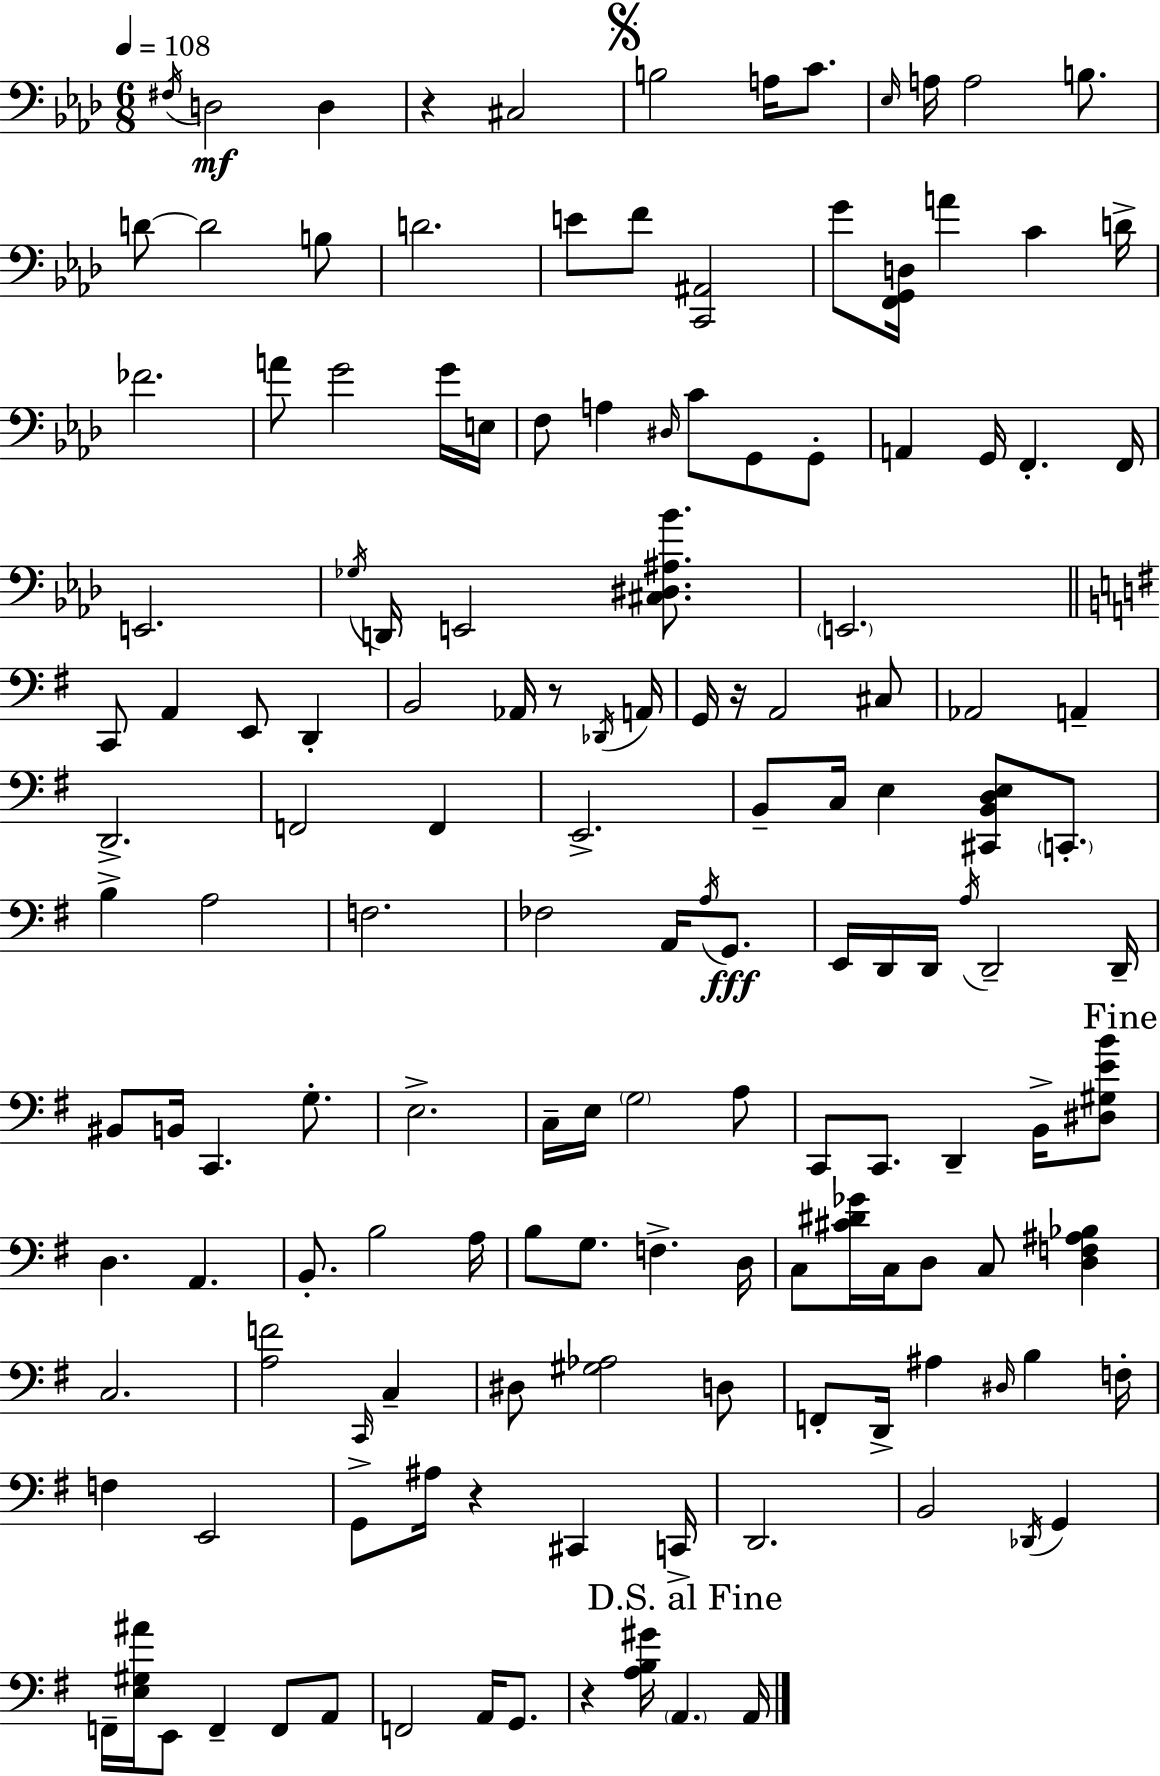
X:1
T:
M:6/8
L:1/8
Q:1/4=108
K:Fm clef=bass
{/^F,/2} !mf!=D,4 =D,2 | z2 ^C,4 !segno!| =B,4 =A,/2 C3/2 | {E,/2} =A,/2 =A,4 =B,3/2 |
=D- =D4 =B, | =D6 | =E F [C,,^A,,]4 | G [F,,G,,=D,]/2 =A2 C2 !accent!=D/2 |
_F6 | =A G4 G/2 =E,/2 | F, =A,2 {^D,/2} C G,, .G,, | =A,,2 G,,/2 .F,,3 F,,/2 |
=E,,6 | {/_G,/2} =D,,/2 =E,,4 [^C,^D,^A,B]3/2 | =E,,6 ||
K:G clef=bass
C,, A,,2 E,, .D,,2 | B,,4 _A,,/2 z {/_D,,/2} =A,,/2 | G,,/2 z/2 A,,4 ^C, | _A,,4 !tenuto!=A,,2 |
!accent!D,,6 | =F,,4 =F,,2 | !accent!E,,6 | !tenuto!B,, C,/2 E,2 [^C,,B,,D,E,] .=C,,3/2 |
!accent!B,2 A,4 | =F,6 | _F,4 A,,/2 {/A,/2} !fff!G,,3/2 | E,,/2 D,,/2 D,,/2 {/A,/2} !tenuto!D,,4 !tenuto!D,,/2 |
^B,, =B,,/2 C,,3 .G,3/2 | !accent!E,6 | !tenuto!C,/2 E,/2 G,4 A, | C,, C,,3/2 !tenuto!D,,2 !accent!B,,/2 [^D,^G,EB] "^Fine"|
D,3 A,,3 | .B,,3/2 B,4 A,/2 | B, G,3/2 !accent!=F,3 D,/2 | C, [^C^D_G]/2 =C,/2 =D, =C, [=D,=F,^A,_B,]2 |
C,6 | [A,=F]4 {C,,/2} !tenuto!C,2 | ^D, [^G,_A,]4 =D, | .=F,, !accent!D,,/2 ^A,2 {^D,/2} B,2 .=F,/2 |
=F,2 E,,4 | !accent!G,, ^A,/2 z2 ^C,,2 !accent!=C,,/2 | D,,6 | B,,4 {/_D,,/2} G,,2 |
!tenuto!=F,,/2 [E,^G,^A]/2 E,, !tenuto!=F,,2 =F,, =A,, | =F,,4 A,,/2 G,,3/2 | z2 [A,B,^G]/2 A,,3 A,,/2 "^D.S. al Fine"|]